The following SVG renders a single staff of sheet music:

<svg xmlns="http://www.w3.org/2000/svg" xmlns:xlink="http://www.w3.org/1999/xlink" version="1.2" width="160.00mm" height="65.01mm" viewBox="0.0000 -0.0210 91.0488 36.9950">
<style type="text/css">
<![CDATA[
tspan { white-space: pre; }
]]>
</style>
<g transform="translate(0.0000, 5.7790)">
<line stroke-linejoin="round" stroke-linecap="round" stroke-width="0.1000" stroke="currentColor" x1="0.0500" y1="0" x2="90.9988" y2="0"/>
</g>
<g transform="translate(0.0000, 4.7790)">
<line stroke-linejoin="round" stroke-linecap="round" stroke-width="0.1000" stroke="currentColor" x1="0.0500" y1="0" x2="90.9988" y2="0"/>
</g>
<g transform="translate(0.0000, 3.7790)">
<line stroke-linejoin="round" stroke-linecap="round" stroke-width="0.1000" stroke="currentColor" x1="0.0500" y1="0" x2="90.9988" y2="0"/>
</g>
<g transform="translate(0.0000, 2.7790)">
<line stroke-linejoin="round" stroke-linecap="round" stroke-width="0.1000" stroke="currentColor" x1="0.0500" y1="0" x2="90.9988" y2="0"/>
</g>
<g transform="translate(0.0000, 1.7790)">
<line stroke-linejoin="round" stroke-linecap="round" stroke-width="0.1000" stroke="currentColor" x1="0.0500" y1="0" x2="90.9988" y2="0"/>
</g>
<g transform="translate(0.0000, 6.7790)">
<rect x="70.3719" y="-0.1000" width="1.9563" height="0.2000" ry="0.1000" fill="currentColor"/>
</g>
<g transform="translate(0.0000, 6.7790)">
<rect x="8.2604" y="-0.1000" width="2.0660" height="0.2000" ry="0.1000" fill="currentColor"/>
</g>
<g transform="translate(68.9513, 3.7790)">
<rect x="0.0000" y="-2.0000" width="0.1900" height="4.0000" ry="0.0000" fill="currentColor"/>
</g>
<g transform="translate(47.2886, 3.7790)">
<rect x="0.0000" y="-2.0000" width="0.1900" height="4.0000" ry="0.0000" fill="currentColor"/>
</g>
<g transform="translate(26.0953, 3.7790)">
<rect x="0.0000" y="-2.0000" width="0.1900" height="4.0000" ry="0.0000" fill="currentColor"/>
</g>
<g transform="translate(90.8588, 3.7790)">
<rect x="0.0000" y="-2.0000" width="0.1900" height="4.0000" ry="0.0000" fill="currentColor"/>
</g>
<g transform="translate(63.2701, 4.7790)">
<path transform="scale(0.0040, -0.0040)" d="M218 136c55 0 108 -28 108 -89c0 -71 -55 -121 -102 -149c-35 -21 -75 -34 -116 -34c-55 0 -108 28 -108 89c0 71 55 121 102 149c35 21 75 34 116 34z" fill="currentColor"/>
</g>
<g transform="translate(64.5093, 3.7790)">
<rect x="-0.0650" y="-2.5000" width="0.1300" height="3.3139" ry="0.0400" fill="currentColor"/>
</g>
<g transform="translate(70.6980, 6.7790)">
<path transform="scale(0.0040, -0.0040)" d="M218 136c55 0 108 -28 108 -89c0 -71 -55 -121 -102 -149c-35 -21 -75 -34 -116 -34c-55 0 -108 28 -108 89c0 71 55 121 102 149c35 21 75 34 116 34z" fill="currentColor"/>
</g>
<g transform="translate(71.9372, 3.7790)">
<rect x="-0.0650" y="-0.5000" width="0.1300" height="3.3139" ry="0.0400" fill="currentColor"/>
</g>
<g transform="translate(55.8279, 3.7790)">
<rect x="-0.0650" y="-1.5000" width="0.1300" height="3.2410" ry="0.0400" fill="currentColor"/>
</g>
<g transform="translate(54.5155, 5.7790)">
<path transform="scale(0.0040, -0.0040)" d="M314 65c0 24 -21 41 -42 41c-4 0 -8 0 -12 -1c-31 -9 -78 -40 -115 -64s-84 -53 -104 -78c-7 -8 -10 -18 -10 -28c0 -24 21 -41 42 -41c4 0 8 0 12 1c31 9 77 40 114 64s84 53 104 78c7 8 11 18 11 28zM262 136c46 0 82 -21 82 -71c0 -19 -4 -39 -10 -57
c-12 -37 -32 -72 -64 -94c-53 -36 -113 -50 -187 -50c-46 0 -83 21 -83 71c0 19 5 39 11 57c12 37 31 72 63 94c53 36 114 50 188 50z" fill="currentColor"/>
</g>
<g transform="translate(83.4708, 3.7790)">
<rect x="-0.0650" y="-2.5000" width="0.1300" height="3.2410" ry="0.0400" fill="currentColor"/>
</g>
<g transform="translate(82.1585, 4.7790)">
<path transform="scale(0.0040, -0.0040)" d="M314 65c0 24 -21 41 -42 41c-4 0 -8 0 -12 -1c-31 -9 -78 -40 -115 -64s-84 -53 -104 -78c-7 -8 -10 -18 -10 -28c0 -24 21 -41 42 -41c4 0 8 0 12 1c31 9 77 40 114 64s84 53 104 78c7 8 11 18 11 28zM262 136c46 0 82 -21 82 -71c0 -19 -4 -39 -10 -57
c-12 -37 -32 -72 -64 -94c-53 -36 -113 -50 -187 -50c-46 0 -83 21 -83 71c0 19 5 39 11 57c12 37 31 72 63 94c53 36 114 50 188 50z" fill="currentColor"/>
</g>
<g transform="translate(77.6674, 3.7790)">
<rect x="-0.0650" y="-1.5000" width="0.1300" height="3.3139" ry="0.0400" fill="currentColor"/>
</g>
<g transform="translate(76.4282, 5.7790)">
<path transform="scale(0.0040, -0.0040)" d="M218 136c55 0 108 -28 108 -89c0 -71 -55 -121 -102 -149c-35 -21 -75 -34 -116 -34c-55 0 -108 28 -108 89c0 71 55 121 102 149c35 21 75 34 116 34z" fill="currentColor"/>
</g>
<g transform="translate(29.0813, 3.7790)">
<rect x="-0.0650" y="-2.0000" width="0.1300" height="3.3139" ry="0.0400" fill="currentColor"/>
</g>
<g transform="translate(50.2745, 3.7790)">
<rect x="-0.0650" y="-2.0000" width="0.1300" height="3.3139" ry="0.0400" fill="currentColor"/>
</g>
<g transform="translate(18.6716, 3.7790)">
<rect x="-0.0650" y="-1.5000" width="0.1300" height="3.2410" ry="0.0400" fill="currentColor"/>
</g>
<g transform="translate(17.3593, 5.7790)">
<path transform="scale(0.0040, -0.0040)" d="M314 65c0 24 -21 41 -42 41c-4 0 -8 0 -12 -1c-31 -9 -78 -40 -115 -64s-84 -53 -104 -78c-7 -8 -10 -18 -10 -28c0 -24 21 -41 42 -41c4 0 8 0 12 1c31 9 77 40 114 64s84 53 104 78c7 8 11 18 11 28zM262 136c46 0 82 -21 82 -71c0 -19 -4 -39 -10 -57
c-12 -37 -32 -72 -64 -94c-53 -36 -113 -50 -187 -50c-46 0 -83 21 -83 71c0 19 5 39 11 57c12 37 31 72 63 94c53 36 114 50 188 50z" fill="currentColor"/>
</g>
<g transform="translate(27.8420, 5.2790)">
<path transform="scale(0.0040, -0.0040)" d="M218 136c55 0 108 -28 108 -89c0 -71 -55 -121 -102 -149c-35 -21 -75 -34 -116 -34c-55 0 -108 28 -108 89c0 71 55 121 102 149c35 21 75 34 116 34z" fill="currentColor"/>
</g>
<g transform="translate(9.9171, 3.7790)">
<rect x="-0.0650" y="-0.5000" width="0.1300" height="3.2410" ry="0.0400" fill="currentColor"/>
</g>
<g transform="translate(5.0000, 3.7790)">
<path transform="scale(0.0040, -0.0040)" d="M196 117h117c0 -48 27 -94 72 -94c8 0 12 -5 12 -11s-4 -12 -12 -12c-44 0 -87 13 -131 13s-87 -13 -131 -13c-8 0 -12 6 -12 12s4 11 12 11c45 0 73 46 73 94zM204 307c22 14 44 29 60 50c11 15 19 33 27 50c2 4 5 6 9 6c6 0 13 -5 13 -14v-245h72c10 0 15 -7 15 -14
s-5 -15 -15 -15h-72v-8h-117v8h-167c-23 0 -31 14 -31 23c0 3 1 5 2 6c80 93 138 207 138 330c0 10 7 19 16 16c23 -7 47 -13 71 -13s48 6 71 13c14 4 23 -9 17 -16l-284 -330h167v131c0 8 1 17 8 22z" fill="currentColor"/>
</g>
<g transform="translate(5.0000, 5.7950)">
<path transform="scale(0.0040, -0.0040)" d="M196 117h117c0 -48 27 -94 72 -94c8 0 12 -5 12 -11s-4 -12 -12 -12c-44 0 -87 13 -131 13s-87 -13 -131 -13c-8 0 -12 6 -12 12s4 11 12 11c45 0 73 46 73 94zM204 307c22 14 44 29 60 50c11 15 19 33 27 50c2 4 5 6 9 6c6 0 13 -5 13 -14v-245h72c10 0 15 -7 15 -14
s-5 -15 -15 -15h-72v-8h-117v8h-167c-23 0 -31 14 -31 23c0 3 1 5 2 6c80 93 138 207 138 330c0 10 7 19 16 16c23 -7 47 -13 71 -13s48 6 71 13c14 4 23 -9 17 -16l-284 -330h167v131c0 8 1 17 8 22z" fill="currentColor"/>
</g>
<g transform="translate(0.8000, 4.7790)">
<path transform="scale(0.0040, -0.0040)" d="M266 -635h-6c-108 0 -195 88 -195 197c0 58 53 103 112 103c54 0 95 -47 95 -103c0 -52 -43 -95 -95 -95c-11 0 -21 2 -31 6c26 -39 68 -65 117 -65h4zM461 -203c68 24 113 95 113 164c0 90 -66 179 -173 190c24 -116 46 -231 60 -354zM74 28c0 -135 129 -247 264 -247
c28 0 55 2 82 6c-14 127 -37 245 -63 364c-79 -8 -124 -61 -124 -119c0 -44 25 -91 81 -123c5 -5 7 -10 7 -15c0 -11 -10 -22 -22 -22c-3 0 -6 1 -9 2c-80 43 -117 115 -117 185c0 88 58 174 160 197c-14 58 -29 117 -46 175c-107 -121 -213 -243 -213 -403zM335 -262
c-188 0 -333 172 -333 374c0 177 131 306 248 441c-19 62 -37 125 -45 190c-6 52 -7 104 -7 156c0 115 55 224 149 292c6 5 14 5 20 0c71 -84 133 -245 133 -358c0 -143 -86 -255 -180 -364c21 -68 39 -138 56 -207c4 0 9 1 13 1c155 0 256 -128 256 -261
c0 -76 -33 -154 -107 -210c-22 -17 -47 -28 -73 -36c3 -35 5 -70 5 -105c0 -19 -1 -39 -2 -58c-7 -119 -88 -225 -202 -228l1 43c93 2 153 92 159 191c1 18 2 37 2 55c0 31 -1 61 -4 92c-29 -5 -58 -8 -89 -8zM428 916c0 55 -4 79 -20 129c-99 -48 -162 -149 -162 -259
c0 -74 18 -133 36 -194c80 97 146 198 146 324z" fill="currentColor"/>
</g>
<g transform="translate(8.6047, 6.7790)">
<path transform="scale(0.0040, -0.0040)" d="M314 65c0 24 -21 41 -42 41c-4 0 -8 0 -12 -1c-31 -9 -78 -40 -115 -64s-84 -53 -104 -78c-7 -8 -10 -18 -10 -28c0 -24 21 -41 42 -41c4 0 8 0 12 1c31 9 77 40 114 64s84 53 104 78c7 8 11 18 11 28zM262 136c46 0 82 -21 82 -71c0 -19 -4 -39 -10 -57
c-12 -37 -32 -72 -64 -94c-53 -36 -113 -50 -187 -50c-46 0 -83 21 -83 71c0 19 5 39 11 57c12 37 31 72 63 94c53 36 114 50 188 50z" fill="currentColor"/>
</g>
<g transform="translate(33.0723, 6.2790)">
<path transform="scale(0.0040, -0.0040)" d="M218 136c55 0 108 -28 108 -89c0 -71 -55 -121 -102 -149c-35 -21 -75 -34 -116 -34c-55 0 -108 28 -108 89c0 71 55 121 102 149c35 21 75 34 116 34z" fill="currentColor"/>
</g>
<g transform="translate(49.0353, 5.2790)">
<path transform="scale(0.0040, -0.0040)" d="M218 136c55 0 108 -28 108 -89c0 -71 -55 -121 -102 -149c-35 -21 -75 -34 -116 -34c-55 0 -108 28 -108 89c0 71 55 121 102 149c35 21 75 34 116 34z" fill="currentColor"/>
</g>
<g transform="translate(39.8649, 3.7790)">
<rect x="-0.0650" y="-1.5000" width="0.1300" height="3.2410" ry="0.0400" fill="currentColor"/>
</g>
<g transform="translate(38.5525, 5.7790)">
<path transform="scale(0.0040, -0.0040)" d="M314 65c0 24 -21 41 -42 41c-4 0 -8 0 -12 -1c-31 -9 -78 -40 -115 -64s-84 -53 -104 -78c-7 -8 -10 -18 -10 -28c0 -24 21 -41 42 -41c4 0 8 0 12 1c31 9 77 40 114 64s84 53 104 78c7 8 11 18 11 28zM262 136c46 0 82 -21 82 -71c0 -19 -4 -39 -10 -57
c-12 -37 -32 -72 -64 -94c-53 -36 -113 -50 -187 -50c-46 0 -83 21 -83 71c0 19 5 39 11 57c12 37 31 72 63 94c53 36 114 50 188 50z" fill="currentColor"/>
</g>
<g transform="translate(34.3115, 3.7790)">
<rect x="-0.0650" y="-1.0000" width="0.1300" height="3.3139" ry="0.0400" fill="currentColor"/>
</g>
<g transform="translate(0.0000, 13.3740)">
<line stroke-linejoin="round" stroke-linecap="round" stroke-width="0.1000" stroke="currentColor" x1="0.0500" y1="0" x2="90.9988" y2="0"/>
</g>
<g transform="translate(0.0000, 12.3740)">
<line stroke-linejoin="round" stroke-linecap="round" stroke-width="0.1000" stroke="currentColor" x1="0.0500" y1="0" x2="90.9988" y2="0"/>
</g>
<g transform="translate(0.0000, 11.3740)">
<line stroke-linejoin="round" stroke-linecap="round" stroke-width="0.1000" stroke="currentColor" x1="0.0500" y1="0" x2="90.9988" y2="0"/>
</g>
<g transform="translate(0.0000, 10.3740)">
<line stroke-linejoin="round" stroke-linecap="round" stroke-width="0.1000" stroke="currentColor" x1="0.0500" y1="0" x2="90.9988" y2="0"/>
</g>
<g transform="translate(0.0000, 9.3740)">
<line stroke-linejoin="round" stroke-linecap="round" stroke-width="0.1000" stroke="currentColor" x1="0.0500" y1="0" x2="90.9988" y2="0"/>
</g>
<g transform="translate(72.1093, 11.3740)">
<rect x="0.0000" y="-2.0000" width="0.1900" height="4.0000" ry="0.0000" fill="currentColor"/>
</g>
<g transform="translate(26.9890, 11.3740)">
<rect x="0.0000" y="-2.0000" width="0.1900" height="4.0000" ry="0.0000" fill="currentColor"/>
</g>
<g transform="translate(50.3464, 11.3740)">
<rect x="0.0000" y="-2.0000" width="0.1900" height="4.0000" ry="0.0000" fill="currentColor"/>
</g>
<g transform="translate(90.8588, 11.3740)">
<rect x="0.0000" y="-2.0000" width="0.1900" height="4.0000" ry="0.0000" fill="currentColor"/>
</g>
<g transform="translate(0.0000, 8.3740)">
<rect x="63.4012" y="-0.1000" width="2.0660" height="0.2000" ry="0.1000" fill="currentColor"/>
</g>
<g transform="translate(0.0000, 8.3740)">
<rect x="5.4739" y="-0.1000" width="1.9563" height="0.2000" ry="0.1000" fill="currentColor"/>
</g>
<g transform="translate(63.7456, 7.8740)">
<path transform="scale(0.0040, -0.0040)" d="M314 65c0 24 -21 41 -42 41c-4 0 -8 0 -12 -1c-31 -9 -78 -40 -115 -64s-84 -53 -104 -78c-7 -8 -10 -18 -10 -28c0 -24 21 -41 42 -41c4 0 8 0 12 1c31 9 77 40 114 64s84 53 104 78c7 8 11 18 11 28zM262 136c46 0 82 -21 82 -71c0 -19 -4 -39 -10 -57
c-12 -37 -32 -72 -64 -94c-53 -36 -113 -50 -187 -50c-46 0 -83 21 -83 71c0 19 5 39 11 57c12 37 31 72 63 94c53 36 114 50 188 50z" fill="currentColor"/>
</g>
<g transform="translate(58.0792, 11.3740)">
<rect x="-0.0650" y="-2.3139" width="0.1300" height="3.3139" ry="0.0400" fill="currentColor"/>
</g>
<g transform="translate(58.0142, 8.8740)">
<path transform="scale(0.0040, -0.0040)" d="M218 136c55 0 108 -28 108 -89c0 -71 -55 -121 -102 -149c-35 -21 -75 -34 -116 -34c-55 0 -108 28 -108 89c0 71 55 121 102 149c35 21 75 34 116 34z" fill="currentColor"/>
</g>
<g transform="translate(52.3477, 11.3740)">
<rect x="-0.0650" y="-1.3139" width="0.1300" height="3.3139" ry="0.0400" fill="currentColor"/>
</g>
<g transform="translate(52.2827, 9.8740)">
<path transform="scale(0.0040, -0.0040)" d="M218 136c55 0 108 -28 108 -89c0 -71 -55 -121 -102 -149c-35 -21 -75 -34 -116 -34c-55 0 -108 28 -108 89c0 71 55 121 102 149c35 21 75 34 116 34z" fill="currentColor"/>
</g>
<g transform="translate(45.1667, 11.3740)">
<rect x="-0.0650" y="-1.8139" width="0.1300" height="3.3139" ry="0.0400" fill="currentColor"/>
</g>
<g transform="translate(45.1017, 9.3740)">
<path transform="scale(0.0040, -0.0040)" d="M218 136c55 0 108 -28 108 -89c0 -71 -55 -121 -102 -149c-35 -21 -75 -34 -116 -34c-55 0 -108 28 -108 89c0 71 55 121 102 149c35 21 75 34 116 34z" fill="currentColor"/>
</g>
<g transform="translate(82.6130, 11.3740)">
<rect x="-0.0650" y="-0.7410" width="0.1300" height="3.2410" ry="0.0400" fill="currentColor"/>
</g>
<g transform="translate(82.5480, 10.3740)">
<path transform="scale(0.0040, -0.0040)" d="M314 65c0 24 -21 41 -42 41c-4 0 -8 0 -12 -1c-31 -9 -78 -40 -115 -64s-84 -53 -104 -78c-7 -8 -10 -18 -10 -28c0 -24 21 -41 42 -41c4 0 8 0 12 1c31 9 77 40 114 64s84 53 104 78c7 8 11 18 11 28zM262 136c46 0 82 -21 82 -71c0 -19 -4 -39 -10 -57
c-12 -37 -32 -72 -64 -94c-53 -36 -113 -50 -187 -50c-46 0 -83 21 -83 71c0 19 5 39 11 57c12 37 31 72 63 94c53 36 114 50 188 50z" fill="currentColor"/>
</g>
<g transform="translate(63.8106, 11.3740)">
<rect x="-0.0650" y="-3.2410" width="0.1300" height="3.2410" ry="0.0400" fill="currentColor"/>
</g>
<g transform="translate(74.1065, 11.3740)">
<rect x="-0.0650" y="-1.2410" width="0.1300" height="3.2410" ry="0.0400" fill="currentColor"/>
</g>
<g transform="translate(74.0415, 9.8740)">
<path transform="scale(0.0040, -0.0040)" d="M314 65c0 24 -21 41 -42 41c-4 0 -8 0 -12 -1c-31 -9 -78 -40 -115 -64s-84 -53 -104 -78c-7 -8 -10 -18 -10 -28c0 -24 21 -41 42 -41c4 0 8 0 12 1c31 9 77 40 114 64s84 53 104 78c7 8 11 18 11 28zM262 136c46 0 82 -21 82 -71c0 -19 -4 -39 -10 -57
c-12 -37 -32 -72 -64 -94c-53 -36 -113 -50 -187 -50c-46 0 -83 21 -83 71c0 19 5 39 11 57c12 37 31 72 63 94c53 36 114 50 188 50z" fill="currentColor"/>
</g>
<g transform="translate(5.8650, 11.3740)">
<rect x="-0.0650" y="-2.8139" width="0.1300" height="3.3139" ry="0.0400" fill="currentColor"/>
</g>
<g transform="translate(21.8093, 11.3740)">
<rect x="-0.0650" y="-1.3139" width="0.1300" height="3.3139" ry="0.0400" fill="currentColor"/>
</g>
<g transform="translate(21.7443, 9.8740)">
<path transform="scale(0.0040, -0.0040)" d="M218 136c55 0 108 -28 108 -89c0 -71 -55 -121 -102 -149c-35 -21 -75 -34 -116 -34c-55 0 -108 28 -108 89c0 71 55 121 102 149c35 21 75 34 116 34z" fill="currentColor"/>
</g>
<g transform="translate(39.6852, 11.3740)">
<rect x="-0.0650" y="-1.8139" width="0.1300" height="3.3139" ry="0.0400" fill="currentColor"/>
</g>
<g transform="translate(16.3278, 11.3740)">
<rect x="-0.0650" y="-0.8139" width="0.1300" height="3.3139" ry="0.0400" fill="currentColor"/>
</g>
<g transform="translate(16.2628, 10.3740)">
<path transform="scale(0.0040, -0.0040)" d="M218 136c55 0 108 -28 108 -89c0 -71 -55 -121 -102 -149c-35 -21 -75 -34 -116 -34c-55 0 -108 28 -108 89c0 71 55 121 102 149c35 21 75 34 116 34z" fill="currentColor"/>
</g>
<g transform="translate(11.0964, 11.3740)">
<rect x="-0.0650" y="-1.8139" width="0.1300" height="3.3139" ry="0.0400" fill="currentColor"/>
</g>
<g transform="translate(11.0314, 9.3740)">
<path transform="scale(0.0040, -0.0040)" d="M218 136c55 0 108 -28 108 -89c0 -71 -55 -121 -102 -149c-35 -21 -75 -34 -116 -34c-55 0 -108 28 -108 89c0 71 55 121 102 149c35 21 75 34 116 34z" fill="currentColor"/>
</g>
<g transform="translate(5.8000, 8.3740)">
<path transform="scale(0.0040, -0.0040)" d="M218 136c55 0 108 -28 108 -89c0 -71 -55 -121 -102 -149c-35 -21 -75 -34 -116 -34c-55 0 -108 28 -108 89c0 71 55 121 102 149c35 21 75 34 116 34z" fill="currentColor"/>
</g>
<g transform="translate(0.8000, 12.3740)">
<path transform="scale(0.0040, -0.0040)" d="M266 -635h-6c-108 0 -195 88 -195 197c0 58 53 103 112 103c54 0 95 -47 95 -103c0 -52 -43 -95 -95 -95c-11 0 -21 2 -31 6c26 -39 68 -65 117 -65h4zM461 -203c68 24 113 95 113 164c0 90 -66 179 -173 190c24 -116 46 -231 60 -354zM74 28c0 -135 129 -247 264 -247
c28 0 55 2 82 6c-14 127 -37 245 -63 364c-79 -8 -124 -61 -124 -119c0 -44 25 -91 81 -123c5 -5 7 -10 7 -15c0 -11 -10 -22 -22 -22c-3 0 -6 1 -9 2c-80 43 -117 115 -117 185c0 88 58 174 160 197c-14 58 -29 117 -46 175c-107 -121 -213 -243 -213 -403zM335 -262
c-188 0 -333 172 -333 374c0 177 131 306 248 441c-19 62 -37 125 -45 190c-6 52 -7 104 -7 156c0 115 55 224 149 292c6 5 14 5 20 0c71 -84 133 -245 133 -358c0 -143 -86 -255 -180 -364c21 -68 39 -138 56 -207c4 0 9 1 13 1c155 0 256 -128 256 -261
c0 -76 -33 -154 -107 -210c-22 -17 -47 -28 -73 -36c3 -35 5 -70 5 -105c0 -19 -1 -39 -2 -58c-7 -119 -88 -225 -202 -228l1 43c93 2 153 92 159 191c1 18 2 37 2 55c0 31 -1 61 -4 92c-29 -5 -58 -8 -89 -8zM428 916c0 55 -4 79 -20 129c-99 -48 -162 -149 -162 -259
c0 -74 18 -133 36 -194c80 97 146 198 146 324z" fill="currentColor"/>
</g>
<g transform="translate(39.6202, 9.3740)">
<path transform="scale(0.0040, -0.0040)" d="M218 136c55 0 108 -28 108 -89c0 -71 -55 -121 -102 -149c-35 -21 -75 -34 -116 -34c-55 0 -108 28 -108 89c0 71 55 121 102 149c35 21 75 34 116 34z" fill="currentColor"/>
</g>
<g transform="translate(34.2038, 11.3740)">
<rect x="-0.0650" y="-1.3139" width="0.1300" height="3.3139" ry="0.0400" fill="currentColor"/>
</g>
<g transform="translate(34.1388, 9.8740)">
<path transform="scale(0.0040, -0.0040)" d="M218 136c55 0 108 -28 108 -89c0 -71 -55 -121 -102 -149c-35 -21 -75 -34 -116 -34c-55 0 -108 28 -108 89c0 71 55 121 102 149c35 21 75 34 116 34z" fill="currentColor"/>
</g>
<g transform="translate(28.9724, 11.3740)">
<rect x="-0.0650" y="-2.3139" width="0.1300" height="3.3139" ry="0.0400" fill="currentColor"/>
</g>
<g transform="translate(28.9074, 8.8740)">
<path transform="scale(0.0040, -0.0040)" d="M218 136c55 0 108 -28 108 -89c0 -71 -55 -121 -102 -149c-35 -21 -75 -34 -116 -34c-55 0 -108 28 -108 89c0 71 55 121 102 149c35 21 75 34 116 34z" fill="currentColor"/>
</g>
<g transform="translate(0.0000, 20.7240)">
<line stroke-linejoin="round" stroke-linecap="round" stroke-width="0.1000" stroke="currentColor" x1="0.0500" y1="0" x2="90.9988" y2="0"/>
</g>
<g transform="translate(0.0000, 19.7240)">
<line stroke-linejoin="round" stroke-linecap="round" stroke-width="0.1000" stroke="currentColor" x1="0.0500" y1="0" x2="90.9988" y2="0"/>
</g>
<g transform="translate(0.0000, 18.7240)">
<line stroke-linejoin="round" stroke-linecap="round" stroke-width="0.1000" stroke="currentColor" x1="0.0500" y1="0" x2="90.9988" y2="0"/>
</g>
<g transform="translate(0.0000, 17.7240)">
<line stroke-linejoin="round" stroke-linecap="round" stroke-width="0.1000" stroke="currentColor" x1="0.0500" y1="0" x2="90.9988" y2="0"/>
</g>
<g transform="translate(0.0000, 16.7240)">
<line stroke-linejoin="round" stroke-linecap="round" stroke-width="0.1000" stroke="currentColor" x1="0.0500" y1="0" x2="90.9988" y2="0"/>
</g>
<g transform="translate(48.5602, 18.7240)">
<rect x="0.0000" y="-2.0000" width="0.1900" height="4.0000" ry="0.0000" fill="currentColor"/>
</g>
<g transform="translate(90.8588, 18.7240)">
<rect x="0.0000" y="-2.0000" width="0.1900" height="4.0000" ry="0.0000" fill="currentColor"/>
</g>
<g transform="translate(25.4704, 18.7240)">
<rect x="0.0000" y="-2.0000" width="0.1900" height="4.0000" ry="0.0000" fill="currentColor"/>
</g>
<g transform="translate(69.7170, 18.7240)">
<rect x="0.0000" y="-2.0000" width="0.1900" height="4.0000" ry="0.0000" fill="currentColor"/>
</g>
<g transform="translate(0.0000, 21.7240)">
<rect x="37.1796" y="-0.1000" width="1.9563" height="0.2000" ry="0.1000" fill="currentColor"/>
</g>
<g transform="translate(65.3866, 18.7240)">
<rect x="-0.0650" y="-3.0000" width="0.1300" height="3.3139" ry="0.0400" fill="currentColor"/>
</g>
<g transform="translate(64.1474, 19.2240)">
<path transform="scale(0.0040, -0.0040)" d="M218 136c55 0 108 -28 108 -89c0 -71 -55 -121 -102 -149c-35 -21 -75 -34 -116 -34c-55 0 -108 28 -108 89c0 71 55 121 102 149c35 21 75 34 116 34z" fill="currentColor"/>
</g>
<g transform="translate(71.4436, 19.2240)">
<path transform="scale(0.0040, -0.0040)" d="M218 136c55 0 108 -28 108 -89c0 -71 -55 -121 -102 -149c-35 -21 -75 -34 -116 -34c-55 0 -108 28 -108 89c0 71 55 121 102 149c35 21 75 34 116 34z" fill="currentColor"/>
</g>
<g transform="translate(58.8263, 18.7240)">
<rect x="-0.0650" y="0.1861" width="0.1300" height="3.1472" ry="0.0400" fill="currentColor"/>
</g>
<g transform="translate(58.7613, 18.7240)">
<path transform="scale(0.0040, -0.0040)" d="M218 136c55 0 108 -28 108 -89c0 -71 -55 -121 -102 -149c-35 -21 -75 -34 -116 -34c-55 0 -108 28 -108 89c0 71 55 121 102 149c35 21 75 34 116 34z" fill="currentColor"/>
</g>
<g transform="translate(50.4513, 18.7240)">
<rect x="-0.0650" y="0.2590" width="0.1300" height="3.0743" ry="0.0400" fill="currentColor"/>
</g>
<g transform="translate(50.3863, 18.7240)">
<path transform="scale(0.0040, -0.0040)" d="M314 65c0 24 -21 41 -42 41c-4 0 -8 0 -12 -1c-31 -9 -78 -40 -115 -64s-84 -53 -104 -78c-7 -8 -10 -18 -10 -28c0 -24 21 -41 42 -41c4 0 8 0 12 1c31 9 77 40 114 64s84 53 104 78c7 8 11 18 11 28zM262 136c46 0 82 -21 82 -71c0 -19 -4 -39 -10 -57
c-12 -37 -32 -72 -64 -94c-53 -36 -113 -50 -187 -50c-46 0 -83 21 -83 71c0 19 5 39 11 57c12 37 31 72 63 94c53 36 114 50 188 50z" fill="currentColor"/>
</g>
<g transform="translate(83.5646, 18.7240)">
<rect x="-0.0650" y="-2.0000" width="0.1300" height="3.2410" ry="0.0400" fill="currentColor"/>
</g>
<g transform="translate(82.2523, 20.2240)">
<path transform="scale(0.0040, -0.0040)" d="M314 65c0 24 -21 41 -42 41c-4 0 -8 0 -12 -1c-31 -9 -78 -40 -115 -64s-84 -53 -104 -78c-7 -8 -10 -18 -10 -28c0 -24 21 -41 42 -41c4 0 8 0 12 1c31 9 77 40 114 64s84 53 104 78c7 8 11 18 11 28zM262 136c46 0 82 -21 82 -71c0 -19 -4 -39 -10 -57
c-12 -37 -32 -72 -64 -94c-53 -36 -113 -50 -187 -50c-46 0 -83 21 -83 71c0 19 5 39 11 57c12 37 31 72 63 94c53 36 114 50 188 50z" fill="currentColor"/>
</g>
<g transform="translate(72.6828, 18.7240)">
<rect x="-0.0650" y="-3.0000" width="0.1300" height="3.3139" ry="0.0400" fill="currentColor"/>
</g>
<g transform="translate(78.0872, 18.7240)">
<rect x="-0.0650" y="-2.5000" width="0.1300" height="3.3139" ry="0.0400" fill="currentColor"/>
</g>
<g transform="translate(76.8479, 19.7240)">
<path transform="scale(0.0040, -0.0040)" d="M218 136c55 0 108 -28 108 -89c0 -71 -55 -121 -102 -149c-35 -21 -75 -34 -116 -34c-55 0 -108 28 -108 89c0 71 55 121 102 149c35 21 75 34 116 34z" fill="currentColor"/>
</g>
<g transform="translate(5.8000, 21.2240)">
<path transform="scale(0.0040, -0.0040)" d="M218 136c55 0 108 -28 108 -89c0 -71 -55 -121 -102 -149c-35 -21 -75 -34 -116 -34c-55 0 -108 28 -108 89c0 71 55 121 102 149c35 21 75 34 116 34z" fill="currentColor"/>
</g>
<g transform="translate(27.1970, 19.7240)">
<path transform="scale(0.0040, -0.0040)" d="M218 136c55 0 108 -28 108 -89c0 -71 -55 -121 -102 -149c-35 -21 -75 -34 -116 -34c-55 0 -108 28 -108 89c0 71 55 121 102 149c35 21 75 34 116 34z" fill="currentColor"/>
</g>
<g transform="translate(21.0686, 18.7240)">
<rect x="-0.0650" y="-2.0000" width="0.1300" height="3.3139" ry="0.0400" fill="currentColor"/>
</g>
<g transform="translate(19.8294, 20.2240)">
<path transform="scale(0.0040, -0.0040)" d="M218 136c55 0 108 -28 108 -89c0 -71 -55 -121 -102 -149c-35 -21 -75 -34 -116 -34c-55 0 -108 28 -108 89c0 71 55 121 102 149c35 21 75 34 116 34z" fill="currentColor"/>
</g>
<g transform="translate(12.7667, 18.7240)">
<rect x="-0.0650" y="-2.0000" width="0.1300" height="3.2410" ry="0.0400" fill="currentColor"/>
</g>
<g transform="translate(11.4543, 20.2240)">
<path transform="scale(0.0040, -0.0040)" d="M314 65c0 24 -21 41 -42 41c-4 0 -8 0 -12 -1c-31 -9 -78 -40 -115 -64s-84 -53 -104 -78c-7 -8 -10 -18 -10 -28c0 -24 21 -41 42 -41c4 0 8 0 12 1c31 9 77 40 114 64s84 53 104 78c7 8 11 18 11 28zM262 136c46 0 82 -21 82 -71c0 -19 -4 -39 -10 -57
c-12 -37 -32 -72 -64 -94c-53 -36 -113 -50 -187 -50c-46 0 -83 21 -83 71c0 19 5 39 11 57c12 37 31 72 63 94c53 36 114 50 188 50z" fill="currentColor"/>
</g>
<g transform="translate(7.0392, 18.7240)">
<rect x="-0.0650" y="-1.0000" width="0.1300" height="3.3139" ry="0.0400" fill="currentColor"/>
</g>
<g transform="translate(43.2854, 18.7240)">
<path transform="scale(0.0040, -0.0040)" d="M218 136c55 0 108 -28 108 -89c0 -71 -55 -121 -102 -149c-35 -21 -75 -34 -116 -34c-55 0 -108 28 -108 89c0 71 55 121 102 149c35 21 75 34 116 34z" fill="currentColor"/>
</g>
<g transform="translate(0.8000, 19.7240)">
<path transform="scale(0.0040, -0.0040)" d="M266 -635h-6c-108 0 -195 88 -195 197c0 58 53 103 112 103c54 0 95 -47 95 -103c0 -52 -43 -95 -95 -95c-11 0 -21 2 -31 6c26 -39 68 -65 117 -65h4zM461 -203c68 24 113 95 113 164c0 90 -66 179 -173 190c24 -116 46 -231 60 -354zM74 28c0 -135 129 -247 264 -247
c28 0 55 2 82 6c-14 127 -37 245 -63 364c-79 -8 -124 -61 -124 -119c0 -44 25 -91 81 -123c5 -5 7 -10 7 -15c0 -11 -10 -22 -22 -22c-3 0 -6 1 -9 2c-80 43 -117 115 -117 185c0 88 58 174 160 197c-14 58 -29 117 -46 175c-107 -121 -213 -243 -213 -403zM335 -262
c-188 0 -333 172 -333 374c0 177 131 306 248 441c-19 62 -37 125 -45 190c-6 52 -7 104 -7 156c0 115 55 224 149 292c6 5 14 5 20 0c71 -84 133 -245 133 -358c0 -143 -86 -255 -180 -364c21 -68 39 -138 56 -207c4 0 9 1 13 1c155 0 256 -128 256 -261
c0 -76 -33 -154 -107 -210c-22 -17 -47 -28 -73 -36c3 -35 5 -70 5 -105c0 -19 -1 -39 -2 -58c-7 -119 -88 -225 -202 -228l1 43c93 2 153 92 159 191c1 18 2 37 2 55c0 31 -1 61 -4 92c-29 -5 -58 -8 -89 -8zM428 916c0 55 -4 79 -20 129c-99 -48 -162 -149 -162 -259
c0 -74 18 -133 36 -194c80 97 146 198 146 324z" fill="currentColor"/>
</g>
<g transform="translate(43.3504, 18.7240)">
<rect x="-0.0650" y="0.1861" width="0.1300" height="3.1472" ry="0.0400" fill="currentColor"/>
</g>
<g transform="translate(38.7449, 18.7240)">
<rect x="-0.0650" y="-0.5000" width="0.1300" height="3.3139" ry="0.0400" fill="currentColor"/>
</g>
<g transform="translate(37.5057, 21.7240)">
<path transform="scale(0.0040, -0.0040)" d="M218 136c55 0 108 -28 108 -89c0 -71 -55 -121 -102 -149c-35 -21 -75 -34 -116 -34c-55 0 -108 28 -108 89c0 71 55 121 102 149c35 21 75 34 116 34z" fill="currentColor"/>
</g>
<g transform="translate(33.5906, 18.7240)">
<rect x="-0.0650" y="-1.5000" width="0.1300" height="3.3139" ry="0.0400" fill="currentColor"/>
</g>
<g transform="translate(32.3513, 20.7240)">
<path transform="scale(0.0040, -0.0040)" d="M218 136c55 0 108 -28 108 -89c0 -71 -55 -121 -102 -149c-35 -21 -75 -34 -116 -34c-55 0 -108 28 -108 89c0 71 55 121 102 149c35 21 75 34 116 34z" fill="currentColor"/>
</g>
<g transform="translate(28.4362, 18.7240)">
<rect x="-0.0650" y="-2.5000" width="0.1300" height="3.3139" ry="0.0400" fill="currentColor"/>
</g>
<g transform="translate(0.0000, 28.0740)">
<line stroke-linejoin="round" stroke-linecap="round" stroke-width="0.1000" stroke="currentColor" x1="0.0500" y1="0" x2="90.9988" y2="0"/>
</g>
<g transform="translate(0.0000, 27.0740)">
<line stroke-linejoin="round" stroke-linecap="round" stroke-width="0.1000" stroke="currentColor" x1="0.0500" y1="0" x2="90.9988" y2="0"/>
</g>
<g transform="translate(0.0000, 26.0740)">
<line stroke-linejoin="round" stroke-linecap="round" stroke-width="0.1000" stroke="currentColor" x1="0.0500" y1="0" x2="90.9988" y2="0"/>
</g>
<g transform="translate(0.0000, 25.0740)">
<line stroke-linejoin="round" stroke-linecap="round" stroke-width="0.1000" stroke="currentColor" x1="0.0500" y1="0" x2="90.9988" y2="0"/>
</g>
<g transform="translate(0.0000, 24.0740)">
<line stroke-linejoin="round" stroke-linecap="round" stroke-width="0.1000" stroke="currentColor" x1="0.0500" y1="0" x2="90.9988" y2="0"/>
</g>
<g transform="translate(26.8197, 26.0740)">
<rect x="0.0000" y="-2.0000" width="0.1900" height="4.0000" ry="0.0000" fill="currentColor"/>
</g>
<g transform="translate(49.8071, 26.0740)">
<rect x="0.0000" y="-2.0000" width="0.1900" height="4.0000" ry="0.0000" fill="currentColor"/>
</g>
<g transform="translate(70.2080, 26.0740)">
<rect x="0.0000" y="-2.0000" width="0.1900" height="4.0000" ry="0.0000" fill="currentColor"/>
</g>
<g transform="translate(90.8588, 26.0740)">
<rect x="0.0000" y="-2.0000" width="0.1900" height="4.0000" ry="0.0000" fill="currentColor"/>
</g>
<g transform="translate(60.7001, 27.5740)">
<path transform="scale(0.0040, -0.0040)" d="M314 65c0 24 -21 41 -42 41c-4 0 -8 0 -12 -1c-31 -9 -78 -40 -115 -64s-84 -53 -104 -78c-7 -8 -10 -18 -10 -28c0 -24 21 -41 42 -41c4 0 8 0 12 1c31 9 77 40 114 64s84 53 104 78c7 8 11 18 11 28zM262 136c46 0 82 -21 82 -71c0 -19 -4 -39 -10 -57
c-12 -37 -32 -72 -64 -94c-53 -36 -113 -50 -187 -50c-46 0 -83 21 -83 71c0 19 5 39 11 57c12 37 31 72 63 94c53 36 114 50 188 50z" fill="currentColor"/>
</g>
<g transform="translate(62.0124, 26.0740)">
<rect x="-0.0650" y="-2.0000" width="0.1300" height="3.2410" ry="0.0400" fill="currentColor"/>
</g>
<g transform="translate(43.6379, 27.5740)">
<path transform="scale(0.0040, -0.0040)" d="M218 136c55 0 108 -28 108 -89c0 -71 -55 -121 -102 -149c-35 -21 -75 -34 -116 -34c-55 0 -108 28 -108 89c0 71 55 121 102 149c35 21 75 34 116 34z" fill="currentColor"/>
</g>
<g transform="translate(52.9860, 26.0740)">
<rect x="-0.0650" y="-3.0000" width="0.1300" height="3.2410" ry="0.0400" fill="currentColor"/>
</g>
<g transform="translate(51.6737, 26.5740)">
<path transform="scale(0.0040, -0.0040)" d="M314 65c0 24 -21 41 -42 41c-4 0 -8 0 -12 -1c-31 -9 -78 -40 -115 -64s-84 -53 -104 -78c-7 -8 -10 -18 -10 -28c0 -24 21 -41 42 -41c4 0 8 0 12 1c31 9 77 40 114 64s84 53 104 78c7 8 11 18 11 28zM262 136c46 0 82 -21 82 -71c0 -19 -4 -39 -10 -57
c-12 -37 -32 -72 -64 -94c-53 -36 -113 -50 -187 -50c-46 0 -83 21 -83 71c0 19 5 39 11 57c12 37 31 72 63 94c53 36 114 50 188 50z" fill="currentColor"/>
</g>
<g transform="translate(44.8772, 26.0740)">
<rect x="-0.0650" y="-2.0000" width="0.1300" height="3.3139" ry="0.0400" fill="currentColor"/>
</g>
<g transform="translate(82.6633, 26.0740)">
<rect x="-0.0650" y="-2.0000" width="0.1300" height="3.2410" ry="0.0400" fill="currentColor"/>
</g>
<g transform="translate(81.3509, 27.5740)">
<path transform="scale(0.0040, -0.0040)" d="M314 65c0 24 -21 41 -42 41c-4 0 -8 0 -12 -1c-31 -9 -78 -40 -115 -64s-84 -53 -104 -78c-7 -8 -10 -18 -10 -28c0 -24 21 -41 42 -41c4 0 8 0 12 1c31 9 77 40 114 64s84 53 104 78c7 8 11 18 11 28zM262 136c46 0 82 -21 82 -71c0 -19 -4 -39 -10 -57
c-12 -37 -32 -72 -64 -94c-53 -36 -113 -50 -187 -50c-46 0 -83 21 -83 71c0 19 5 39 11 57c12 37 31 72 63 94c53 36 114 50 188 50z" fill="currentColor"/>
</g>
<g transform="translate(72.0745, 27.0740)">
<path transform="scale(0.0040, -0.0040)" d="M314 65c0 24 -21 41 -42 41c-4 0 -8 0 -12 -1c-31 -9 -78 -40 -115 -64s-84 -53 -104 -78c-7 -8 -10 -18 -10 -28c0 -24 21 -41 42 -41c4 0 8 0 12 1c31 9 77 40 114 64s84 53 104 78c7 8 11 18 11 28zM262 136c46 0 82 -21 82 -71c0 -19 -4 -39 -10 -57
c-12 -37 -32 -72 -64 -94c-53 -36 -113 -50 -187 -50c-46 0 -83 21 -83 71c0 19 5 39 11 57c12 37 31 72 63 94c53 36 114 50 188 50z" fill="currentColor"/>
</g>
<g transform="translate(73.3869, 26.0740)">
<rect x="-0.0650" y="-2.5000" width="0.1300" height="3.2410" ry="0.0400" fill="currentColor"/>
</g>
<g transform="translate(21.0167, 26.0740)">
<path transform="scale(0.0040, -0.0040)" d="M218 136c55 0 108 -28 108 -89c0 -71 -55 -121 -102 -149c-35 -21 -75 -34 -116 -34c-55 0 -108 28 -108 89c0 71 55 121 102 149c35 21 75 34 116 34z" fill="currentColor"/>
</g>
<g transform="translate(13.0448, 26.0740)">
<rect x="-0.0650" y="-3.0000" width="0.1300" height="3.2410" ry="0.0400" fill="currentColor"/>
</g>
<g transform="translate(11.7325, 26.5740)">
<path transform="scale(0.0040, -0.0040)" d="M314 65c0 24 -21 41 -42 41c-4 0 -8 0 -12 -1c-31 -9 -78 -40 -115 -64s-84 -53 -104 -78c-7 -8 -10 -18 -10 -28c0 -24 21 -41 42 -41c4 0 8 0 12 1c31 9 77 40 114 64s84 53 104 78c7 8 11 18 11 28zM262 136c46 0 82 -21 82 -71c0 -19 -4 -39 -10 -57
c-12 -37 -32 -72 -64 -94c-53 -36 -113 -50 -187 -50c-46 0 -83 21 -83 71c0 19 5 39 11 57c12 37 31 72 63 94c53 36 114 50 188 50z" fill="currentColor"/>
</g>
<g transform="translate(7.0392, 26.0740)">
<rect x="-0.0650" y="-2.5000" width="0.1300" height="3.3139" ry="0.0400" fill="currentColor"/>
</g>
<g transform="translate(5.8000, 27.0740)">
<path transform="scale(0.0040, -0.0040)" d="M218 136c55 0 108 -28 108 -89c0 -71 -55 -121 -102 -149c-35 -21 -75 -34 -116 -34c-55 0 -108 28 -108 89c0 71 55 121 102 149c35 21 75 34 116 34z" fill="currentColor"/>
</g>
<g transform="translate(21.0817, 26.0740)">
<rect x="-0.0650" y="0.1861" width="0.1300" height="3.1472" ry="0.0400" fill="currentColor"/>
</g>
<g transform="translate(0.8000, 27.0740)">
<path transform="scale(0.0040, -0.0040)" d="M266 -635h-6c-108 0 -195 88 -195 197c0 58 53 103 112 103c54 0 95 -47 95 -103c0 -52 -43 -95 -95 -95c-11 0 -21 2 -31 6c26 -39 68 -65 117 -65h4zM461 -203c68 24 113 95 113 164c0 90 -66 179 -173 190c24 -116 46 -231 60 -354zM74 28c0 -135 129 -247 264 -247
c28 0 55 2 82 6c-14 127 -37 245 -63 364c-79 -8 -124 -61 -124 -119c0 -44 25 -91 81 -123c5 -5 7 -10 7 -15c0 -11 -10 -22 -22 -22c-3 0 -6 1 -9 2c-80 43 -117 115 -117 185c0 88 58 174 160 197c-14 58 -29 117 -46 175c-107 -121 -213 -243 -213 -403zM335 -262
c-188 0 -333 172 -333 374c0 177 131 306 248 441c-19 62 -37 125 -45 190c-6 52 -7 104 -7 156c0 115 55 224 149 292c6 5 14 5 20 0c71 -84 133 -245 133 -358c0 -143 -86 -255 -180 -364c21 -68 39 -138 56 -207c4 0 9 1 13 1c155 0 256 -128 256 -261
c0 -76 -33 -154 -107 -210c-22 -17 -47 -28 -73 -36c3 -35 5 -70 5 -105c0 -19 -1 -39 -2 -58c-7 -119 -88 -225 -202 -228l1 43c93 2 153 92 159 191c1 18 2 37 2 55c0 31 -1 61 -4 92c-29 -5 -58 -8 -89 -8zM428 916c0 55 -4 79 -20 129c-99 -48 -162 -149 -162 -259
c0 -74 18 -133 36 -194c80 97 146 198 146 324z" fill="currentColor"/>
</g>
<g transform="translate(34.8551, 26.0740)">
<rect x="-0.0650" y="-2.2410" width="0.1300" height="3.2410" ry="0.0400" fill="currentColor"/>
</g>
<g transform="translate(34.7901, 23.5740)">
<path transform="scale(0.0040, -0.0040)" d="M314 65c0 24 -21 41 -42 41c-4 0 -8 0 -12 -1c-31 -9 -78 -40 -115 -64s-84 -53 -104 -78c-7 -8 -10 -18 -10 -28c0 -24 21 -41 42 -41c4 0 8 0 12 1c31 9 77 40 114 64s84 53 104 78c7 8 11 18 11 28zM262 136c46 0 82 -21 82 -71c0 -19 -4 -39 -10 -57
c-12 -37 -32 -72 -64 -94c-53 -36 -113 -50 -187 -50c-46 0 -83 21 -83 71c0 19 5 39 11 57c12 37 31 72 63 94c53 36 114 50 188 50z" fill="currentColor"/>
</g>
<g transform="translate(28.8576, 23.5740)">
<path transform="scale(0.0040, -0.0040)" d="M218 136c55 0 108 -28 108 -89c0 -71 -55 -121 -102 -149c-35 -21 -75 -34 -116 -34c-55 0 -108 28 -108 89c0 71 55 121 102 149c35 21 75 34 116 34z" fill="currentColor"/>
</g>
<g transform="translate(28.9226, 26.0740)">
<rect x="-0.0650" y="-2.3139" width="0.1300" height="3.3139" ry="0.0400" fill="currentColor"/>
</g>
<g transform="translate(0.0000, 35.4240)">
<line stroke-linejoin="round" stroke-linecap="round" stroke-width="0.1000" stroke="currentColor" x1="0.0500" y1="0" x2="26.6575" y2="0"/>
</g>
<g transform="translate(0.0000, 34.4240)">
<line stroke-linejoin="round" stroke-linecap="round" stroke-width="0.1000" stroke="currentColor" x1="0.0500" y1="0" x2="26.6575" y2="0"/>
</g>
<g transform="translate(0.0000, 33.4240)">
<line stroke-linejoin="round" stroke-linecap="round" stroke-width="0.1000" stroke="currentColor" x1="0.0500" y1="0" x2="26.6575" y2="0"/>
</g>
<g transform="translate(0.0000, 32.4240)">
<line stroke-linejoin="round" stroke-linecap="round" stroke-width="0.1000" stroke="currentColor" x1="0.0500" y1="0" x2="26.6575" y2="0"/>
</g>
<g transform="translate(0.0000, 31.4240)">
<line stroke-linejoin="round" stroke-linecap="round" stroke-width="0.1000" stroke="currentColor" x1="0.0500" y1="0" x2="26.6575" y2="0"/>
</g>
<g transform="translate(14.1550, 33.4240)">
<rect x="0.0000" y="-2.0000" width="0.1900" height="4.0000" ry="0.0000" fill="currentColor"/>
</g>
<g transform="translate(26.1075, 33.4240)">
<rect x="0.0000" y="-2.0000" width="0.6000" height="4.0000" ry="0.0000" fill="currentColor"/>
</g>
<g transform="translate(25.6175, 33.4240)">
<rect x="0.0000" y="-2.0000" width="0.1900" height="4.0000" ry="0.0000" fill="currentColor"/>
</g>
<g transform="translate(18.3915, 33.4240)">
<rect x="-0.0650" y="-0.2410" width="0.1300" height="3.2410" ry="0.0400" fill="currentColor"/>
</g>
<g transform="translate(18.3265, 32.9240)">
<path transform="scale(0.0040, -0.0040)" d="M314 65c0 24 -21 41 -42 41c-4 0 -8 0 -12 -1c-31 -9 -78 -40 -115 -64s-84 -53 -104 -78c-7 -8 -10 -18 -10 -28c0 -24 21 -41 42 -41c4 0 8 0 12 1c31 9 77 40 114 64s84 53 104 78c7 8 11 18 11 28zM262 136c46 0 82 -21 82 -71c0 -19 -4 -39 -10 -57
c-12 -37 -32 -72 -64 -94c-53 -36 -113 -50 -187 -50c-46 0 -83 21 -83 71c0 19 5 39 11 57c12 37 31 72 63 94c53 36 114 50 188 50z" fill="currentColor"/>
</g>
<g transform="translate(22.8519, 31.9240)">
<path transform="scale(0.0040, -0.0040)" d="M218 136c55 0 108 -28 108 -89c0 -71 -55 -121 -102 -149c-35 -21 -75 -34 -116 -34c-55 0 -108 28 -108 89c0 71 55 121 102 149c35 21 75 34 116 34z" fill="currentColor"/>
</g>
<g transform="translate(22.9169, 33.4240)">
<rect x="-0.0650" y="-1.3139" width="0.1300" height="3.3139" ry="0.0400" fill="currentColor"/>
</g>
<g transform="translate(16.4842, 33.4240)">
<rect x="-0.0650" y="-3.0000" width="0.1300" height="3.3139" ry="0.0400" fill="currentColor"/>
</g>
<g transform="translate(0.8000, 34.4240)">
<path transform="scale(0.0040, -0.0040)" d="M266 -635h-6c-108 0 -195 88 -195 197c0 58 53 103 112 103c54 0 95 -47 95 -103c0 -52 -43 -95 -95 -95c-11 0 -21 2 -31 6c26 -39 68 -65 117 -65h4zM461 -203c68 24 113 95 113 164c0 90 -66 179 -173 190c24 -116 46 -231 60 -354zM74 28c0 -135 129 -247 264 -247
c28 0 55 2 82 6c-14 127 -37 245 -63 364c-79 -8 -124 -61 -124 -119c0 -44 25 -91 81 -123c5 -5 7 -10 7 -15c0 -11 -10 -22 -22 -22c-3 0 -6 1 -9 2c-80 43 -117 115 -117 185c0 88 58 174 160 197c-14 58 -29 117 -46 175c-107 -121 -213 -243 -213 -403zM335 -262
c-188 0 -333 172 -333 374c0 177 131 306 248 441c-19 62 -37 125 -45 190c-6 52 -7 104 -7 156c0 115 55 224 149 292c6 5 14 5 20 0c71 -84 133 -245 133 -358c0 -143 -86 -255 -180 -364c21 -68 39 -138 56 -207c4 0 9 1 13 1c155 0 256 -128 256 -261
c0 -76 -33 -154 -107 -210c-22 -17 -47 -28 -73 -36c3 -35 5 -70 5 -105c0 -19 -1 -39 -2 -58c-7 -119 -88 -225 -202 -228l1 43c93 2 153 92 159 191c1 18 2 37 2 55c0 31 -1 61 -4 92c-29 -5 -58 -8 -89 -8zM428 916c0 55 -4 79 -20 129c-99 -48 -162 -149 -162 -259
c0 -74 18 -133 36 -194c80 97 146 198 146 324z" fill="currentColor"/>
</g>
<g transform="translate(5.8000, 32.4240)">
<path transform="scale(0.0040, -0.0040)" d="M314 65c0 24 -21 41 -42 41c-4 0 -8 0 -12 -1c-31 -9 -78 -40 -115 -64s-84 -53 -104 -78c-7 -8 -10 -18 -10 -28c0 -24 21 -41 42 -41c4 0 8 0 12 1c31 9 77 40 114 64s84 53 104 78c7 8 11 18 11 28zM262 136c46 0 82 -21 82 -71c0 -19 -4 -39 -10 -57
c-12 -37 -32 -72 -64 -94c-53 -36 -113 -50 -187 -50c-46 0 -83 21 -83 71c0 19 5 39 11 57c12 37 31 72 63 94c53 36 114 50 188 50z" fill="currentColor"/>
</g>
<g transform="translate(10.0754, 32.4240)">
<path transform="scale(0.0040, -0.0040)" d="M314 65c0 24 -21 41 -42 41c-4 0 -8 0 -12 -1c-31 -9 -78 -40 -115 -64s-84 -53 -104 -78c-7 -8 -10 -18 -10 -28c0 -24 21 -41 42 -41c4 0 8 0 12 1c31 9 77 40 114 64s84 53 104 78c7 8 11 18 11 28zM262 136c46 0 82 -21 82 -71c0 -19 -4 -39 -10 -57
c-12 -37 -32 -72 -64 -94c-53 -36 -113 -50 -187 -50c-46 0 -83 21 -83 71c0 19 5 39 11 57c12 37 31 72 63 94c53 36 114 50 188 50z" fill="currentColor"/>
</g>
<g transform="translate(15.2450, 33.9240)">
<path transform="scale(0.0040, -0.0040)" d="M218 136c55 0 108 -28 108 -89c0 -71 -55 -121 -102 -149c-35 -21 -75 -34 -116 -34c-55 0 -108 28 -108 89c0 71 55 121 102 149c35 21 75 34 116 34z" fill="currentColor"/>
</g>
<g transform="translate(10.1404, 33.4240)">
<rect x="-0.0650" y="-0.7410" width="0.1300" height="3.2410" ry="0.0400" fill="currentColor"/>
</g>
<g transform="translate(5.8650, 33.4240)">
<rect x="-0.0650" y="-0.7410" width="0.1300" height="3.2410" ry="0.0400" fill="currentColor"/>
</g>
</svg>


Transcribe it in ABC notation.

X:1
T:
M:4/4
L:1/8
K:C
C4 E4 | F2 D2 E4 | F2 E4 G2 | C2 E2 G4 |
a2 f2 d2 e2 | g2 e2 f2 f2 | e2 g2 b4 | e4 d4 |
D2 F4 F2 | G2 E2 C2 B2 | B4 B2 A2 | A2 G2 F4 |
G2 A4 B2 | g2 g4 F2 | A4 F4 | G4 F4 |
d4 d4 | A2 c4 e2 |]